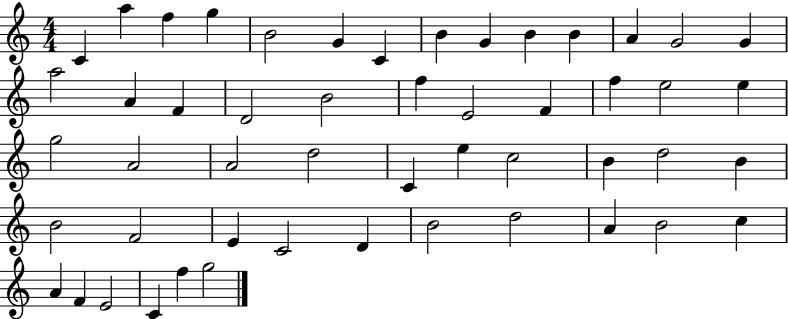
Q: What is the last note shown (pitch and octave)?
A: G5